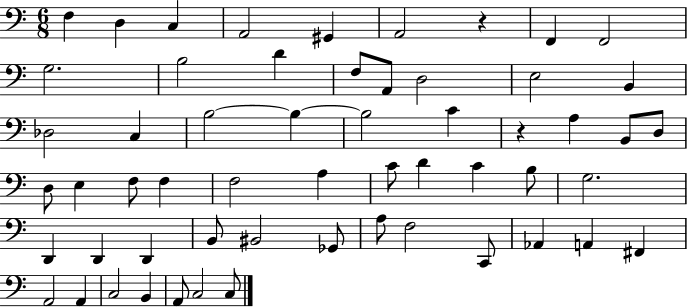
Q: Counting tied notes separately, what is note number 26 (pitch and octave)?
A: D3